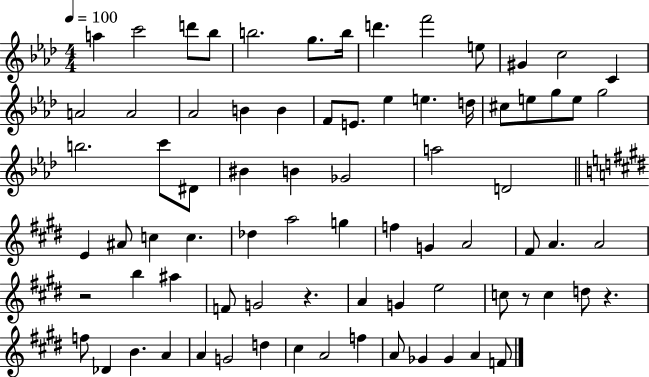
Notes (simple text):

A5/q C6/h D6/e Bb5/e B5/h. G5/e. B5/s D6/q. F6/h E5/e G#4/q C5/h C4/q A4/h A4/h Ab4/h B4/q B4/q F4/e E4/e. Eb5/q E5/q. D5/s C#5/e E5/e G5/e E5/e G5/h B5/h. C6/e D#4/e B#4/q B4/q Gb4/h A5/h D4/h E4/q A#4/e C5/q C5/q. Db5/q A5/h G5/q F5/q G4/q A4/h F#4/e A4/q. A4/h R/h B5/q A#5/q F4/e G4/h R/q. A4/q G4/q E5/h C5/e R/e C5/q D5/e R/q. F5/e Db4/q B4/q. A4/q A4/q G4/h D5/q C#5/q A4/h F5/q A4/e Gb4/q Gb4/q A4/q F4/e